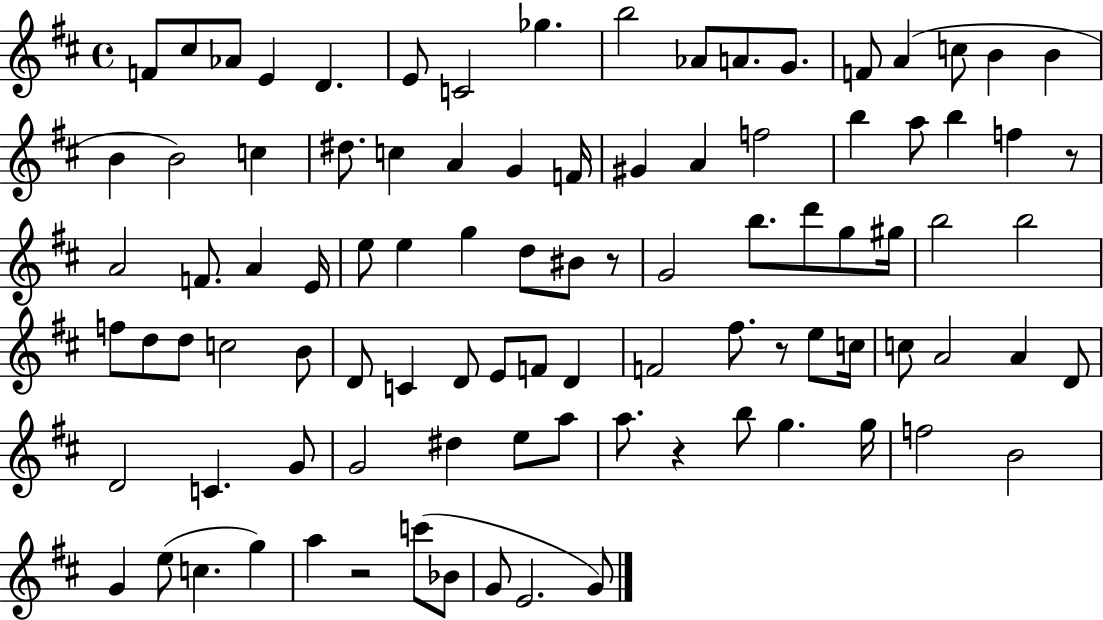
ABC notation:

X:1
T:
M:C
L:1/8
K:D
=F c _A E2 D3 | E =C4 _g3 | b4 _A =A3/2 G3/2 | =F (A2 =c B2 B2 |
B2 B4) =c2 | ^d3/2 =c2 A2 G2 =F/2 | ^G2 A2 =f4 | b2 a b2 =f2 z |
A4 =F3/2 A2 E/2 | e e2 g2 d ^B z | G4 b3/2 d' g ^g/2 | b4 b4 |
=f d d =c4 B | D =C2 D E =F D2 | =F4 ^f3/2 z e =c/2 | =c A4 A2 D |
D4 =C3 G | G4 ^d2 e a | a3/2 z2 b g3 g/2 | =f4 B4 |
G2 (e =c3 g2) | a2 z4 (=c' _B | G E6 G) |]